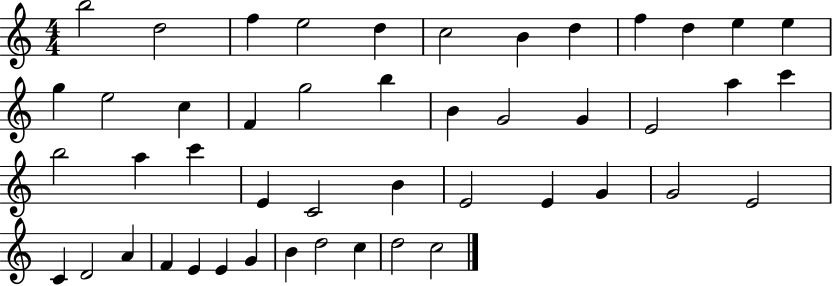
X:1
T:
M:4/4
L:1/8
K:C
b4 d4 | f2 e4 d2 | c4 B2 d2 | f2 d2 e2 e2 |
g2 e4 c2 | F2 g4 b2 | B2 G4 G2 | E4 a2 c'2 |
b4 a2 c'2 | E2 C4 B2 | E4 E2 G2 | G4 E4 |
C2 D4 A2 | F2 E2 E2 G2 | B2 d4 c2 | d4 c4 |]